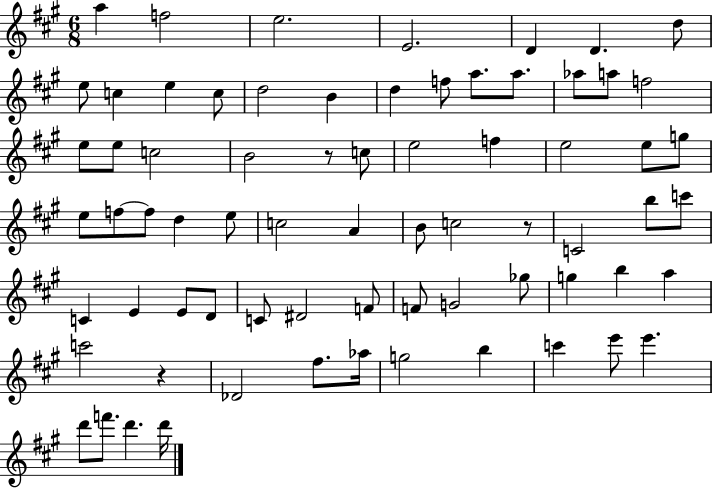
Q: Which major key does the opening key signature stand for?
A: A major